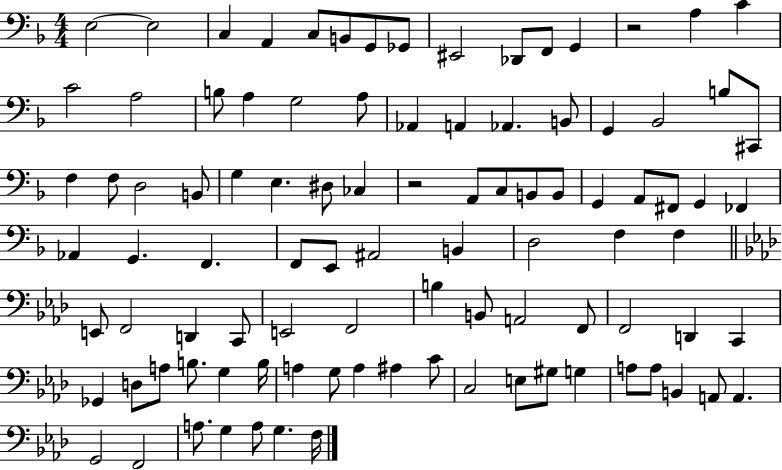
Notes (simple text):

E3/h E3/h C3/q A2/q C3/e B2/e G2/e Gb2/e E#2/h Db2/e F2/e G2/q R/h A3/q C4/q C4/h A3/h B3/e A3/q G3/h A3/e Ab2/q A2/q Ab2/q. B2/e G2/q Bb2/h B3/e C#2/e F3/q F3/e D3/h B2/e G3/q E3/q. D#3/e Cb3/q R/h A2/e C3/e B2/e B2/e G2/q A2/e F#2/e G2/q Fb2/q Ab2/q G2/q. F2/q. F2/e E2/e A#2/h B2/q D3/h F3/q F3/q E2/e F2/h D2/q C2/e E2/h F2/h B3/q B2/e A2/h F2/e F2/h D2/q C2/q Gb2/q D3/e A3/e B3/e. G3/q B3/s A3/q G3/e A3/q A#3/q C4/e C3/h E3/e G#3/e G3/q A3/e A3/e B2/q A2/e A2/q. G2/h F2/h A3/e. G3/q A3/e G3/q. F3/s